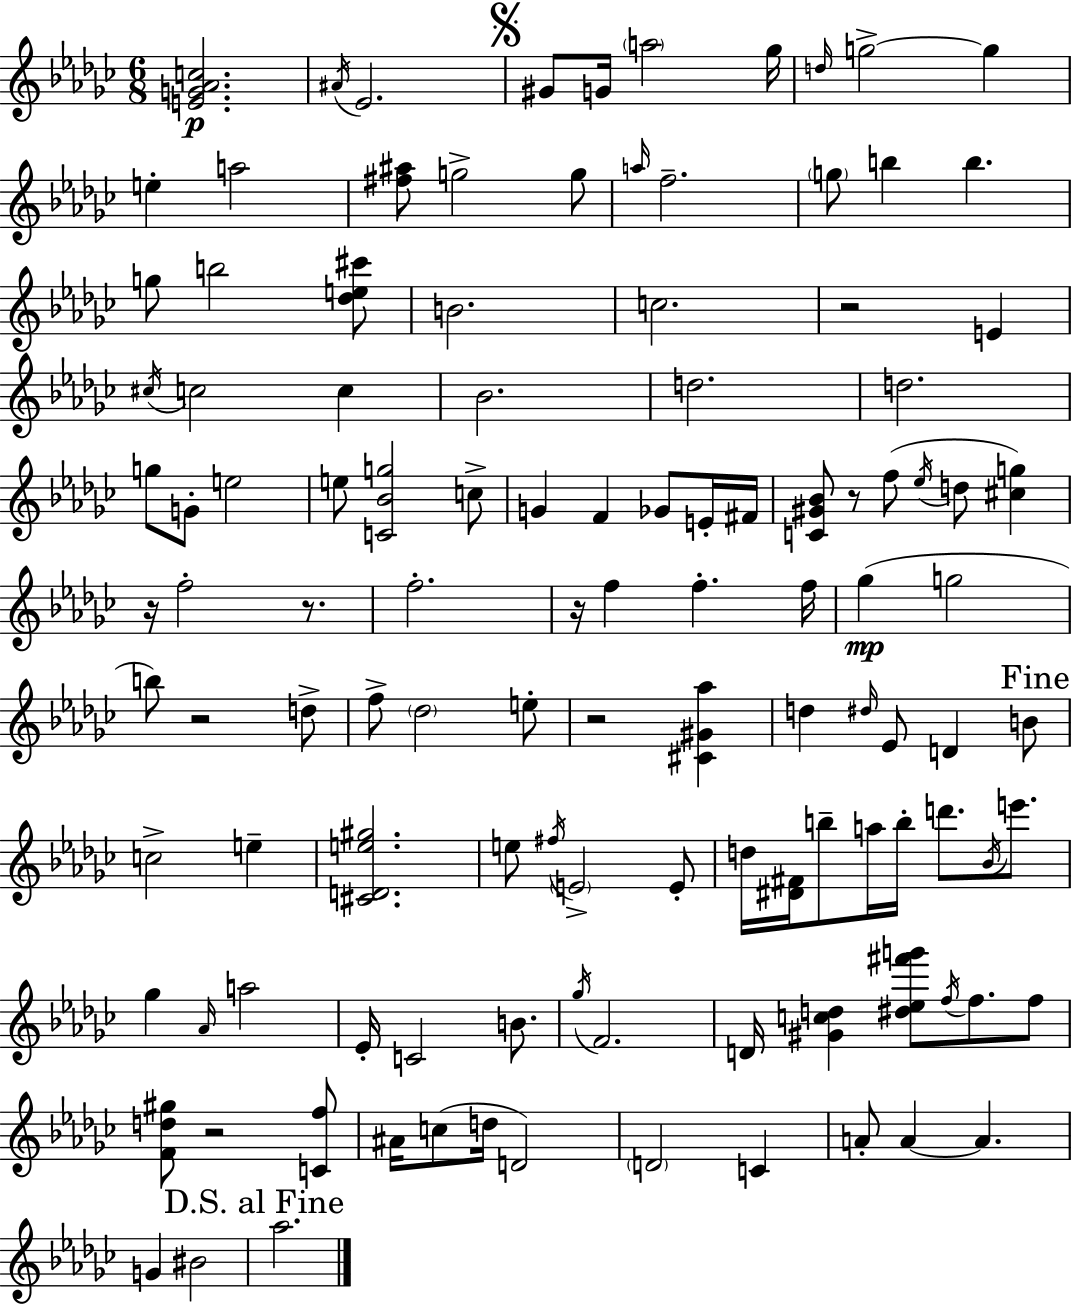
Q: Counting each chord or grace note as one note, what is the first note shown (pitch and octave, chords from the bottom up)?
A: [E4,G4,Ab4,C5]